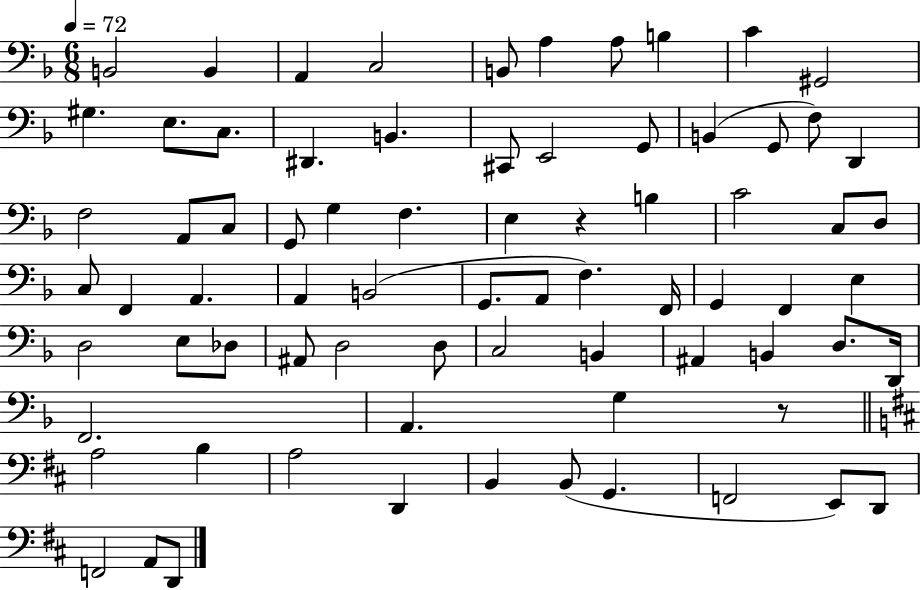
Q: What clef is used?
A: bass